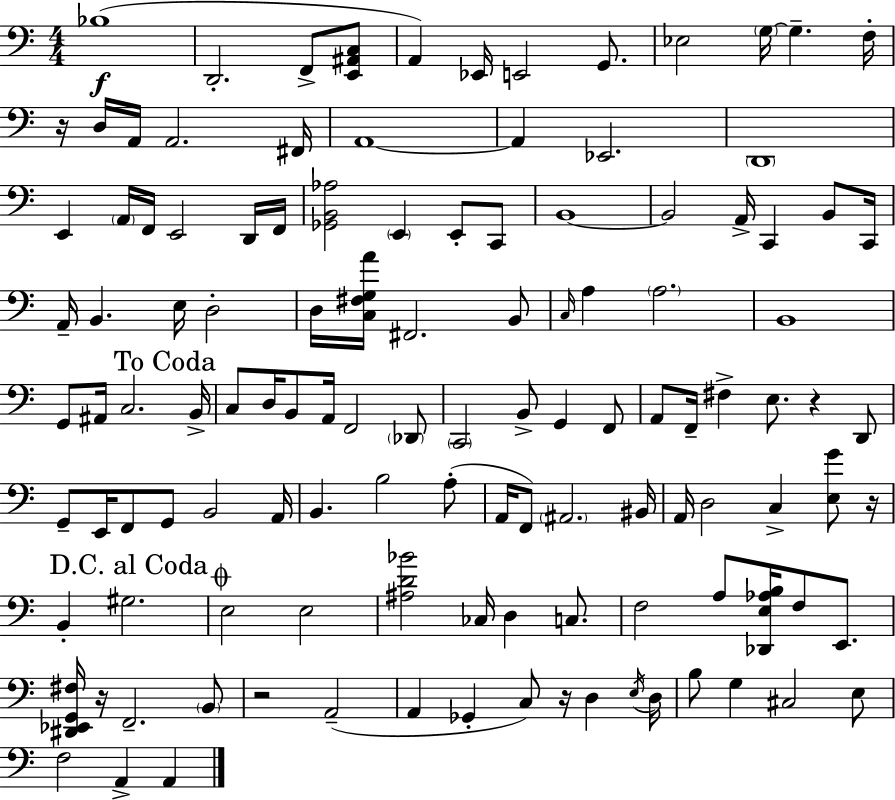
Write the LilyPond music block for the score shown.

{
  \clef bass
  \numericTimeSignature
  \time 4/4
  \key a \minor
  bes1(\f | d,2.-. f,8-> <e, ais, c>8 | a,4) ees,16 e,2 g,8. | ees2 \parenthesize g16~ g4.-- f16-. | \break r16 d16 a,16 a,2. fis,16 | a,1~ | a,4 ees,2. | \parenthesize d,1 | \break e,4 \parenthesize a,16 f,16 e,2 d,16 f,16 | <ges, b, aes>2 \parenthesize e,4 e,8-. c,8 | b,1~ | b,2 a,16-> c,4 b,8 c,16 | \break a,16-- b,4. e16 d2-. | d16 <c fis g a'>16 fis,2. b,8 | \grace { c16 } a4 \parenthesize a2. | b,1 | \break g,8 ais,16 c2. b,16-> | \once \override Score.RehearsalMark.break-visibility = #begin-of-line-invisible \once \override Score.RehearsalMark.self-alignment-X = #RIGHT \mark "To Coda" c8 d16 b,8 a,16 f,2 \parenthesize des,8 | \parenthesize c,2 b,8-> g,4 f,8 | a,8 f,16-- fis4-> e8. r4 d,8 | \break g,8-- e,16 f,8 g,8 b,2 a,16 | b,4. b2 a8-.( | a,16 f,8) \parenthesize ais,2. bis,16 | a,16 d2 c4-> <e g'>8 r16 | \break b,4-. gis2. | \once \override Score.RehearsalMark.break-visibility = #begin-of-line-invisible \once \override Score.RehearsalMark.self-alignment-X = #RIGHT \mark "D.C. al Coda" <>^\markup { \musicglyph "scripts.coda" } e2 e2 | <ais d' bes'>2 ces16 d4 c8. | f2 a8 <des, e aes b>16 f8 e,8. | \break <dis, ees, g, fis>16 r16 f,2.-- \parenthesize b,8 | r2 a,2--( | a,4 ges,4-. c8) r16 d4 \acciaccatura { e16 } d16 | b8 g4 cis2 e8 | \break f2 a,4-> a,4 | \bar "|."
}